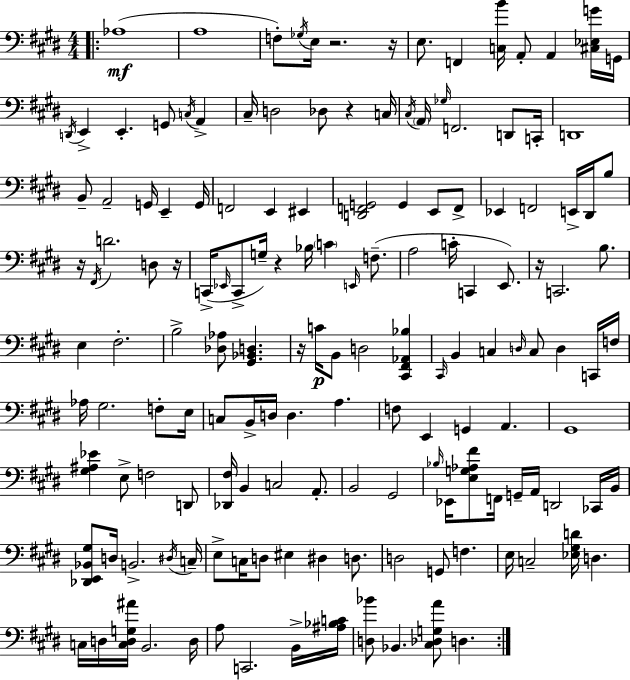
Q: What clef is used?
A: bass